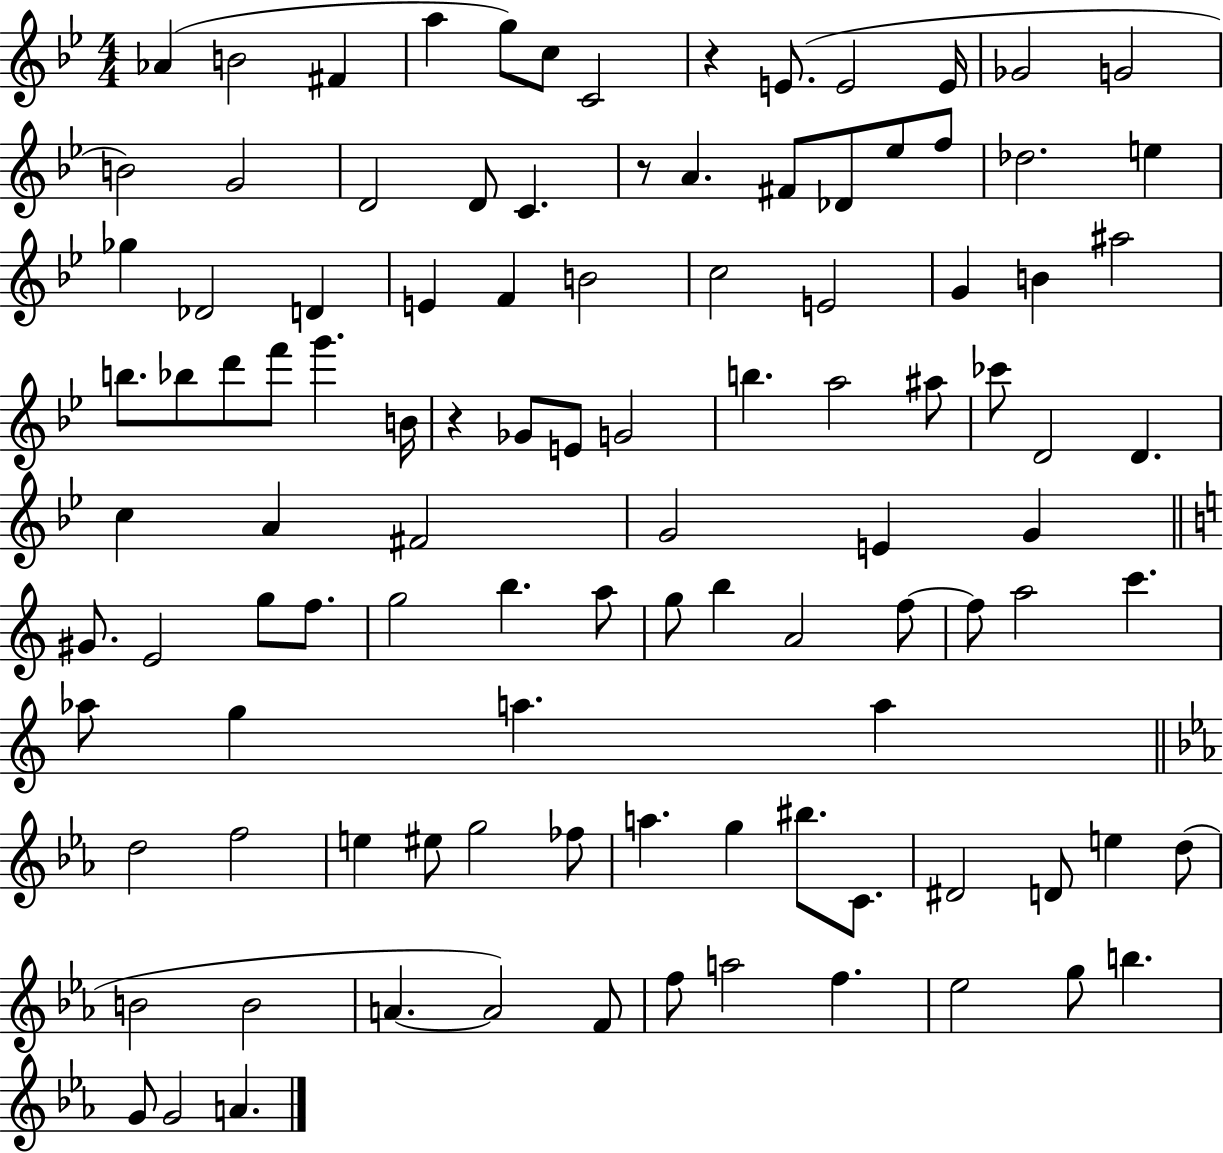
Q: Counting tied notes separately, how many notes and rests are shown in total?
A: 105